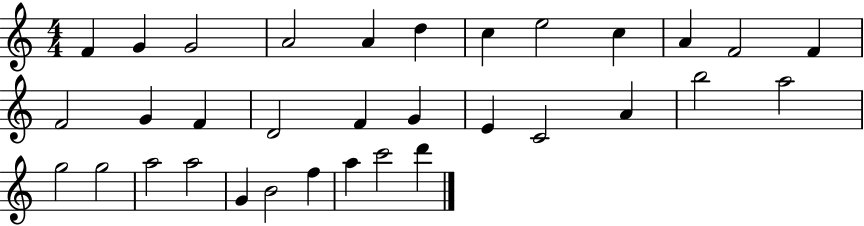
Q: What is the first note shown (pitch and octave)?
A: F4